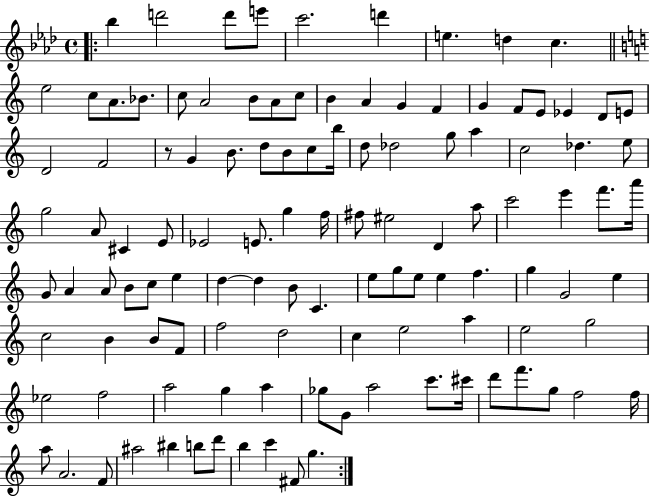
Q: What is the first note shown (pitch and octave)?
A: Bb5